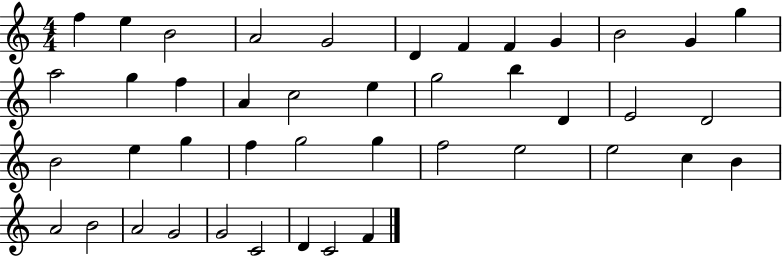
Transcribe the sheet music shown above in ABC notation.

X:1
T:
M:4/4
L:1/8
K:C
f2 e2 B4 | A4 G4 | D2 F2 F2 G2 | B4 G2 g2 |
a4 g2 f2 | A2 c4 e2 | g4 b2 D2 | E4 D4 |
B4 e2 g2 | f2 g4 g2 | f4 e4 | e4 c2 B2 |
A4 B4 | A4 G4 | G4 C4 | D2 C4 F2 |]